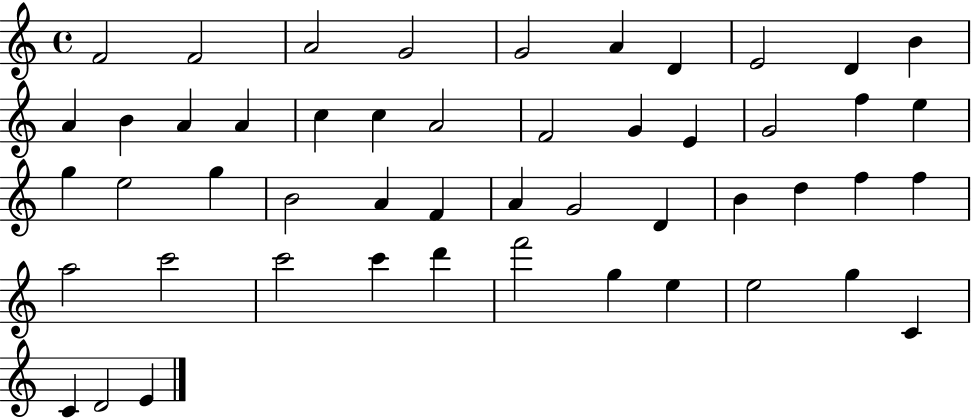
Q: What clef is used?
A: treble